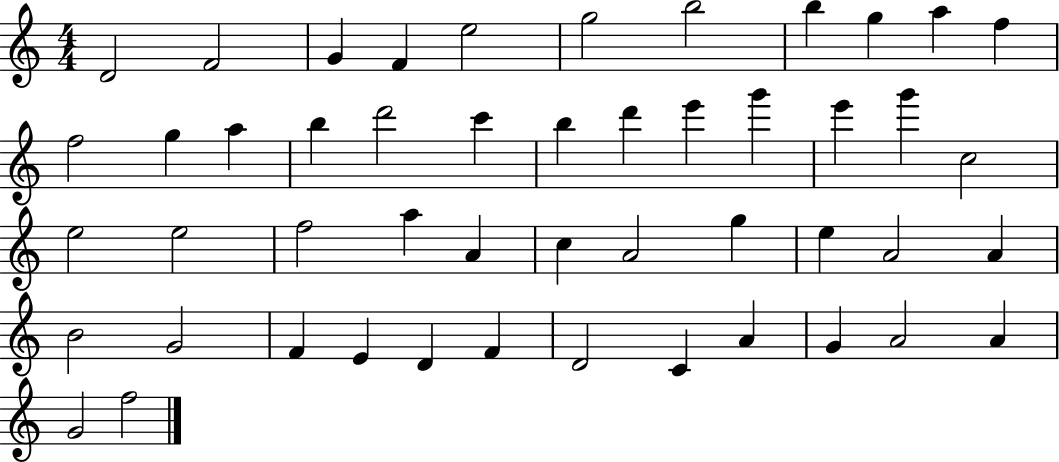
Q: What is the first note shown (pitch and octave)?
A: D4